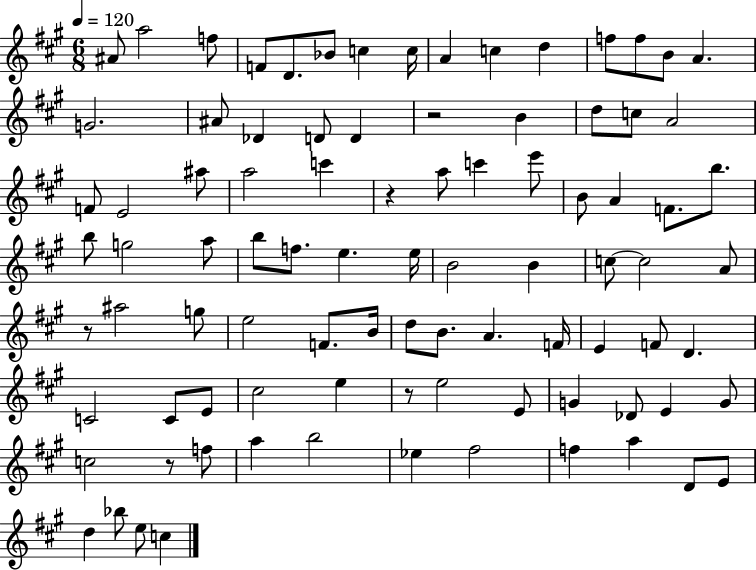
{
  \clef treble
  \numericTimeSignature
  \time 6/8
  \key a \major
  \tempo 4 = 120
  ais'8 a''2 f''8 | f'8 d'8. bes'8 c''4 c''16 | a'4 c''4 d''4 | f''8 f''8 b'8 a'4. | \break g'2. | ais'8 des'4 d'8 d'4 | r2 b'4 | d''8 c''8 a'2 | \break f'8 e'2 ais''8 | a''2 c'''4 | r4 a''8 c'''4 e'''8 | b'8 a'4 f'8. b''8. | \break b''8 g''2 a''8 | b''8 f''8. e''4. e''16 | b'2 b'4 | c''8~ c''2 a'8 | \break r8 ais''2 g''8 | e''2 f'8. b'16 | d''8 b'8. a'4. f'16 | e'4 f'8 d'4. | \break c'2 c'8 e'8 | cis''2 e''4 | r8 e''2 e'8 | g'4 des'8 e'4 g'8 | \break c''2 r8 f''8 | a''4 b''2 | ees''4 fis''2 | f''4 a''4 d'8 e'8 | \break d''4 bes''8 e''8 c''4 | \bar "|."
}